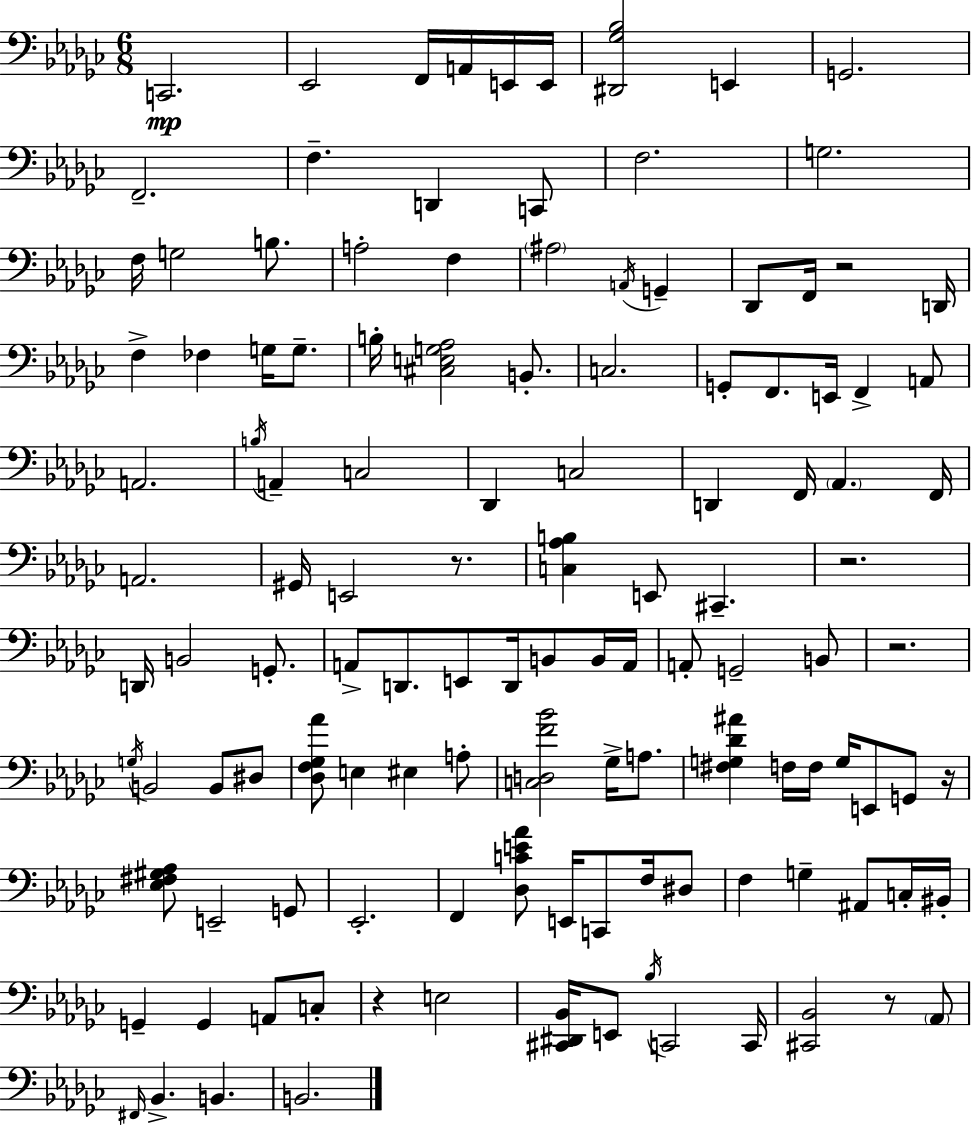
C2/h. Eb2/h F2/s A2/s E2/s E2/s [D#2,Gb3,Bb3]/h E2/q G2/h. F2/h. F3/q. D2/q C2/e F3/h. G3/h. F3/s G3/h B3/e. A3/h F3/q A#3/h {A2/s} G2/q Db2/e F2/s R/h D2/s F3/q Fb3/q G3/s G3/e. B3/s [C#3,E3,G3,Ab3]/h B2/e. C3/h. G2/e F2/e. E2/s F2/q A2/e A2/h. {B3/s} A2/q C3/h Db2/q C3/h D2/q F2/s Ab2/q. F2/s A2/h. G#2/s E2/h R/e. [C3,Ab3,B3]/q E2/e C#2/q. R/h. D2/s B2/h G2/e. A2/e D2/e. E2/e D2/s B2/e B2/s A2/s A2/e G2/h B2/e R/h. {G3/s} B2/h B2/e D#3/e [Db3,F3,Gb3,Ab4]/e E3/q E#3/q A3/e [C3,D3,F4,Bb4]/h Gb3/s A3/e. [F#3,G3,Db4,A#4]/q F3/s F3/s G3/s E2/e G2/e R/s [Eb3,F#3,G#3,Ab3]/e E2/h G2/e Eb2/h. F2/q [Db3,C4,E4,Ab4]/e E2/s C2/e F3/s D#3/e F3/q G3/q A#2/e C3/s B#2/s G2/q G2/q A2/e C3/e R/q E3/h [C#2,D#2,Bb2]/s E2/e {Bb3/s} C2/h C2/s [C#2,Bb2]/h R/e Ab2/e {F#2/s} Bb2/q. B2/q. B2/h.